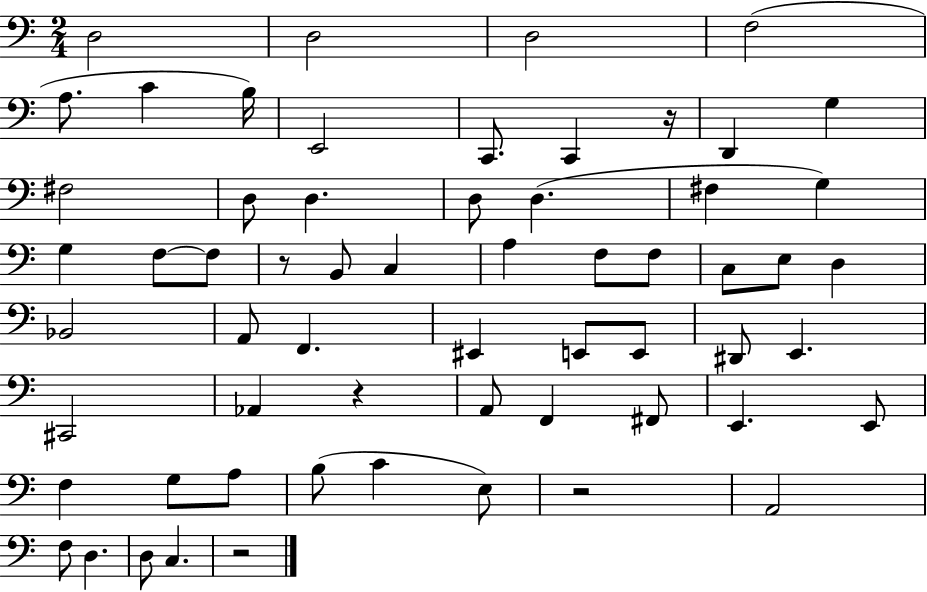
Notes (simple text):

D3/h D3/h D3/h F3/h A3/e. C4/q B3/s E2/h C2/e. C2/q R/s D2/q G3/q F#3/h D3/e D3/q. D3/e D3/q. F#3/q G3/q G3/q F3/e F3/e R/e B2/e C3/q A3/q F3/e F3/e C3/e E3/e D3/q Bb2/h A2/e F2/q. E#2/q E2/e E2/e D#2/e E2/q. C#2/h Ab2/q R/q A2/e F2/q F#2/e E2/q. E2/e F3/q G3/e A3/e B3/e C4/q E3/e R/h A2/h F3/e D3/q. D3/e C3/q. R/h